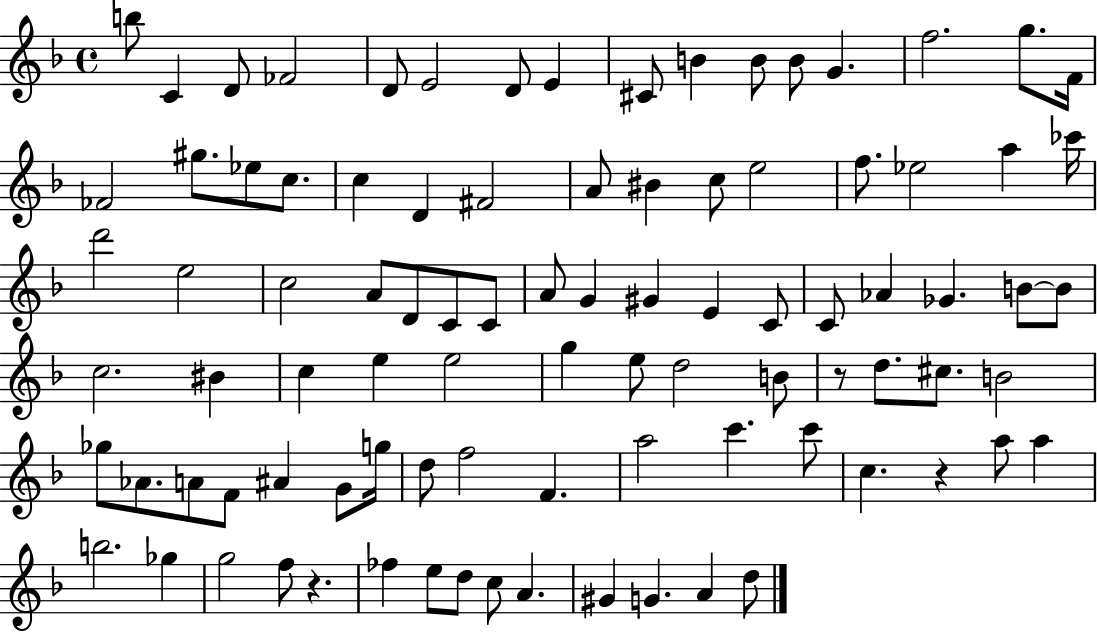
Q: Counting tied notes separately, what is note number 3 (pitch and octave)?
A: D4